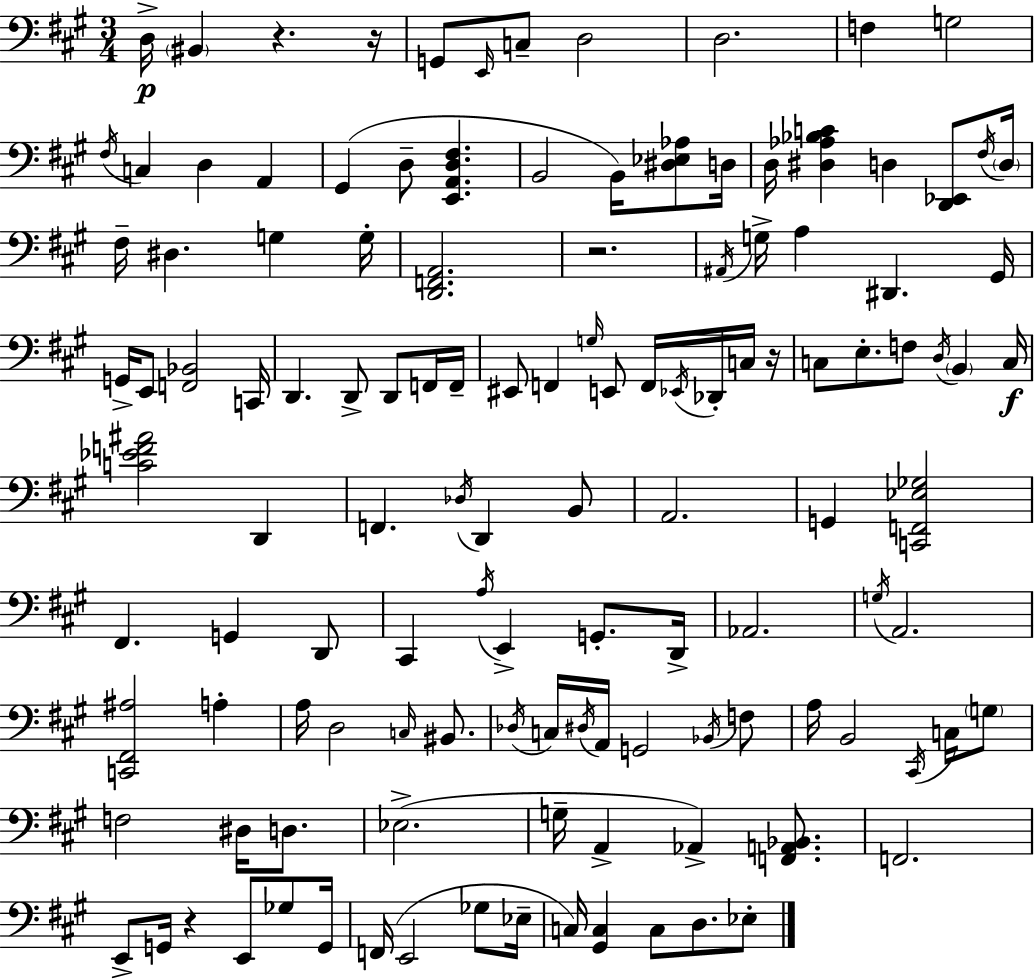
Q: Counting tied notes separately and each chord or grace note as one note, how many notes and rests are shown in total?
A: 125